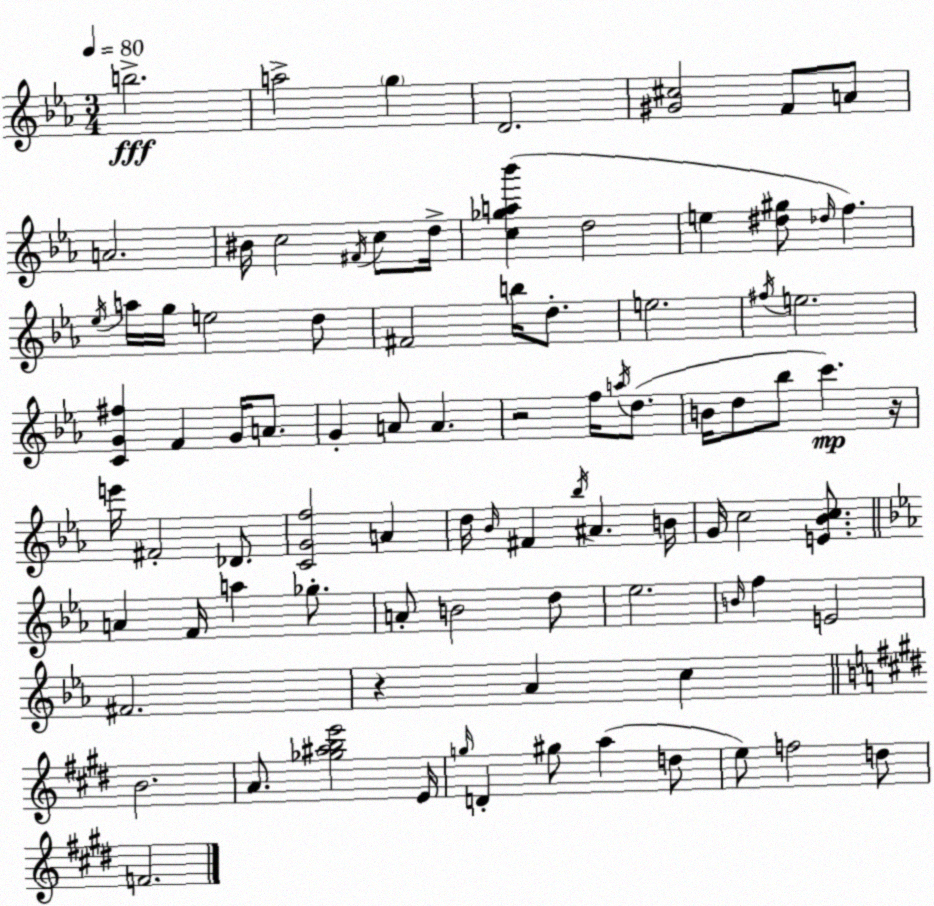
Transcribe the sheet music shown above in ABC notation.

X:1
T:
M:3/4
L:1/8
Q:1/4=80
K:Cm
!fff!!accent!=b6 | !accent!=a4 g2 | D6 | [^G^c]4 F =A |
=A6 | ^B/2 c4 {/^F/2} c !accent!d/2 | ([c_g=ab']2 d4 | =e2 [^d^g] {_d/2} f3) |
{/e/2} =a/2 g/2 =e4 d | ^F4 =b/2 .d3/2 | =e6 | {/^f/2} =e6 |
[CG^f]2 =F2 G/2 =A3/2 | .G2 =A =A3 | z4 f/2 {/=a/2} (d3/2 | =B/2 d _b !mp!c'3) z/2 |
=e'/2 .^F4 _D3/2 | [CGf]4 =A2 | d/2 {B/2} ^F2 {/b/2} ^A3 =B/2 | G/2 c4 [=EBc]3/2 ||
K:Eb
=A2 F/2 =a2 ._g3/2 | .=A =B4 d | e6 | {=B/2} f2 =E4 |
^F6 | z2 A2 c2 ||
K:E
B6 | A3/2 [_g^abe']4 E/2 | {=g/2} .=D2 ^g (a2 =d | e) =f4 =d |
=F6 |]